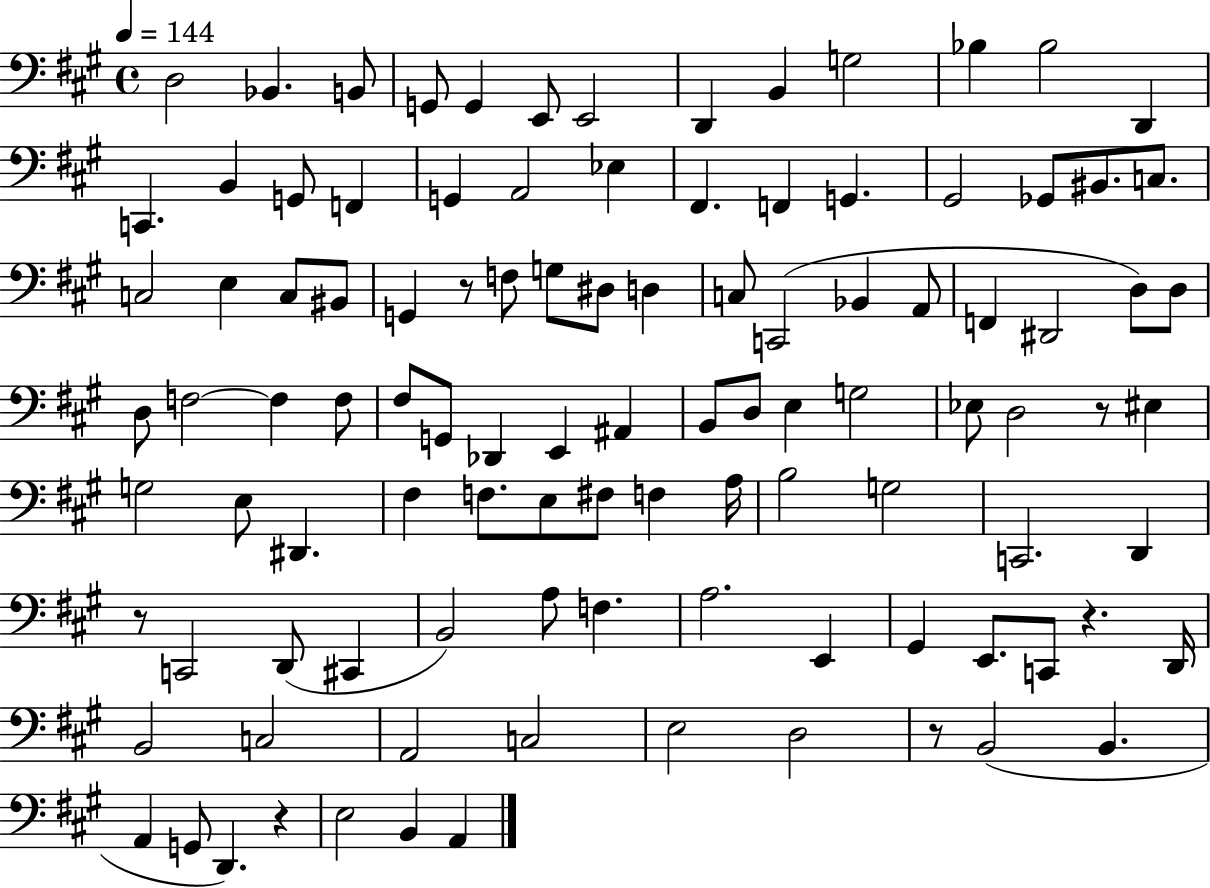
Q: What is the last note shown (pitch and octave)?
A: A2